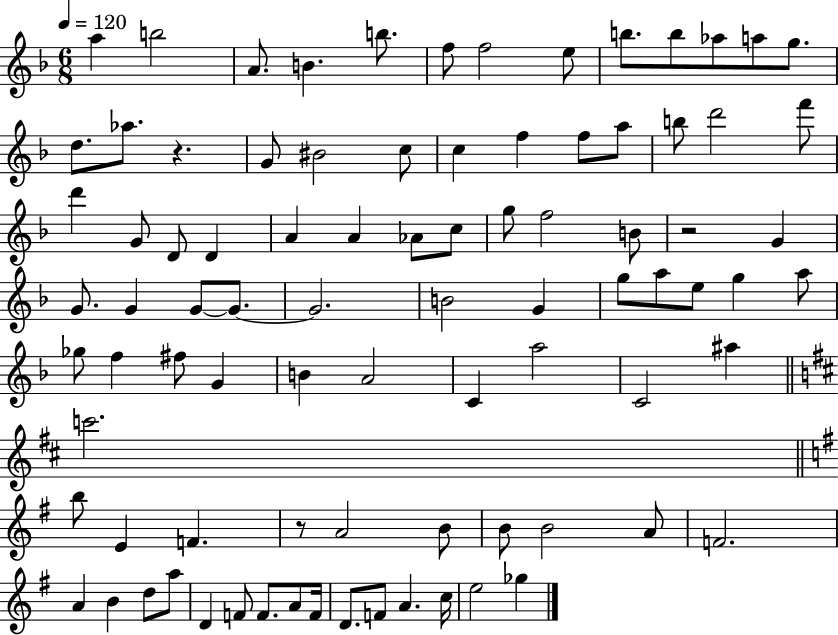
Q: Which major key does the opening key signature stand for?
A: F major